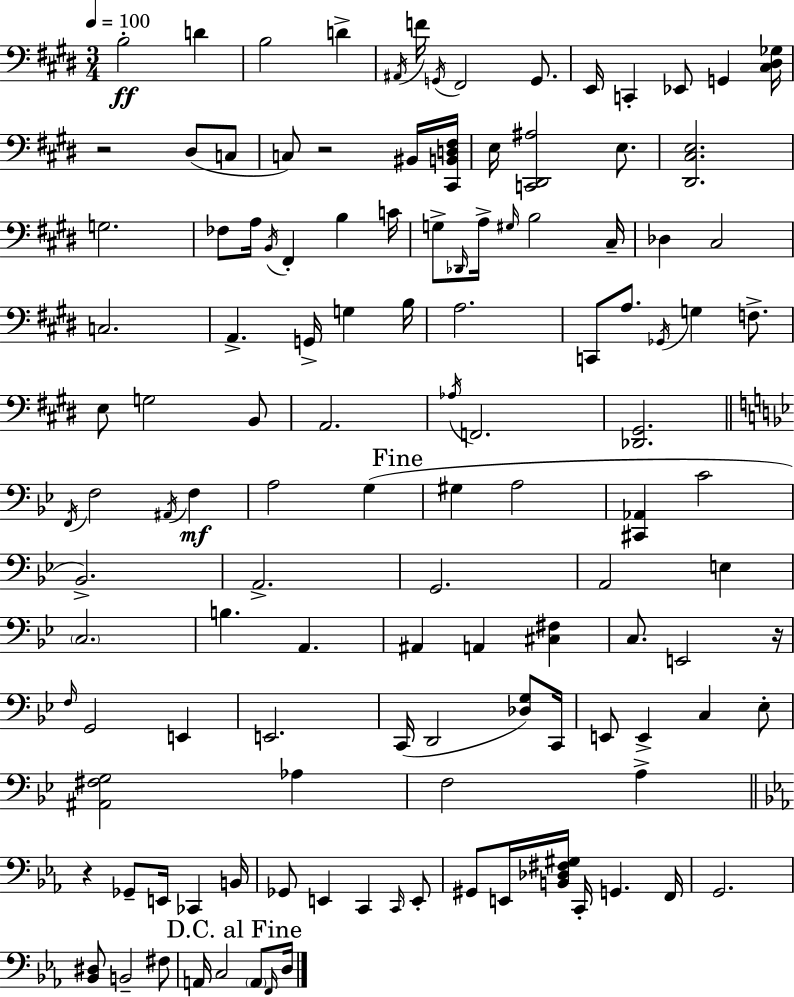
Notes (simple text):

B3/h D4/q B3/h D4/q {A#2/s} F4/s {G2/s} F#2/h G2/e. E2/s C2/q Eb2/e G2/q [C#3,D#3,Gb3]/s R/h D#3/e C3/e C3/e R/h B#2/s [C#2,B2,D3,F#3]/s E3/s [C2,D#2,A#3]/h E3/e. [D#2,C#3,E3]/h. G3/h. Fb3/e A3/s {B2/s} F#2/q B3/q C4/s G3/e {Db2/s} A3/s {G#3/s} B3/h C#3/s Db3/q C#3/h C3/h. A2/q. G2/s G3/q B3/s A3/h. C2/e A3/e. {Gb2/s} G3/q F3/e. E3/e G3/h B2/e A2/h. {Ab3/s} F2/h. [Db2,G#2]/h. {F2/s} F3/h {A#2/s} F3/q A3/h G3/q G#3/q A3/h [C#2,Ab2]/q C4/h Bb2/h. A2/h. G2/h. A2/h E3/q C3/h. B3/q. A2/q. A#2/q A2/q [C#3,F#3]/q C3/e. E2/h R/s {F3/s} G2/h E2/q E2/h. C2/s D2/h [Db3,G3]/e C2/s E2/e E2/q C3/q Eb3/e [A#2,F#3,G3]/h Ab3/q F3/h A3/q R/q Gb2/e E2/s Cb2/q B2/s Gb2/e E2/q C2/q {C2/s} E2/e G#2/e E2/s [B2,Db3,F#3,G#3]/s C2/s G2/q. F2/s G2/h. [Bb2,D#3]/e B2/h F#3/e A2/s C3/h A2/e {F2/s} D3/s